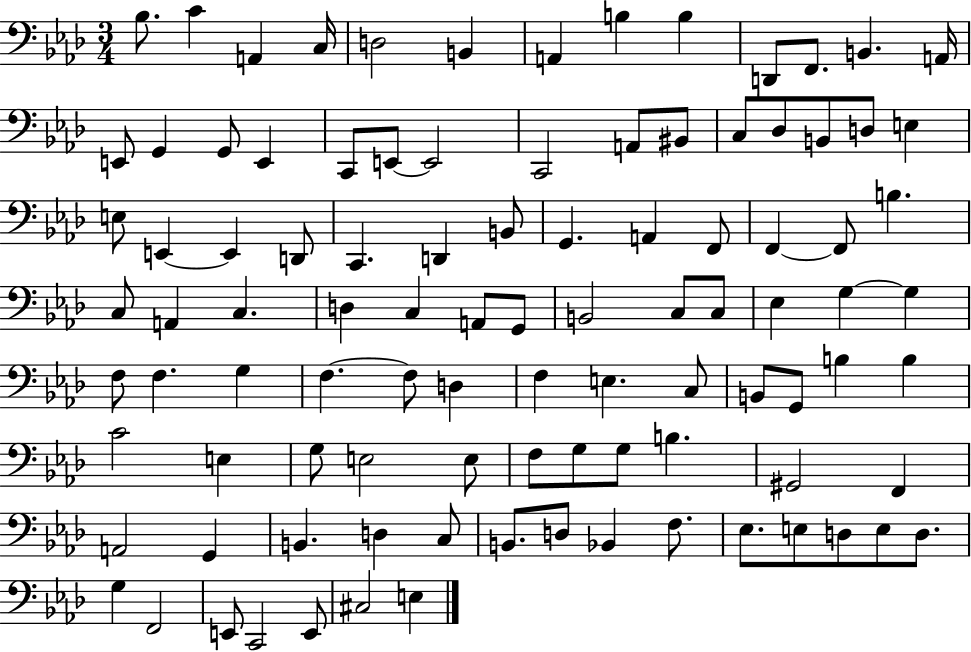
Bb3/e. C4/q A2/q C3/s D3/h B2/q A2/q B3/q B3/q D2/e F2/e. B2/q. A2/s E2/e G2/q G2/e E2/q C2/e E2/e E2/h C2/h A2/e B#2/e C3/e Db3/e B2/e D3/e E3/q E3/e E2/q E2/q D2/e C2/q. D2/q B2/e G2/q. A2/q F2/e F2/q F2/e B3/q. C3/e A2/q C3/q. D3/q C3/q A2/e G2/e B2/h C3/e C3/e Eb3/q G3/q G3/q F3/e F3/q. G3/q F3/q. F3/e D3/q F3/q E3/q. C3/e B2/e G2/e B3/q B3/q C4/h E3/q G3/e E3/h E3/e F3/e G3/e G3/e B3/q. G#2/h F2/q A2/h G2/q B2/q. D3/q C3/e B2/e. D3/e Bb2/q F3/e. Eb3/e. E3/e D3/e E3/e D3/e. G3/q F2/h E2/e C2/h E2/e C#3/h E3/q